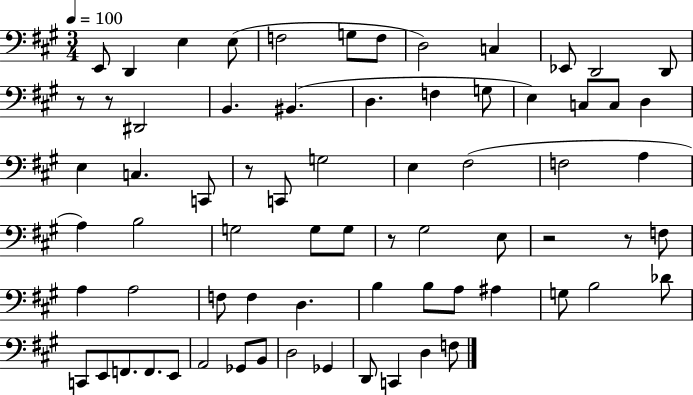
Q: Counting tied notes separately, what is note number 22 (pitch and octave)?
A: D3